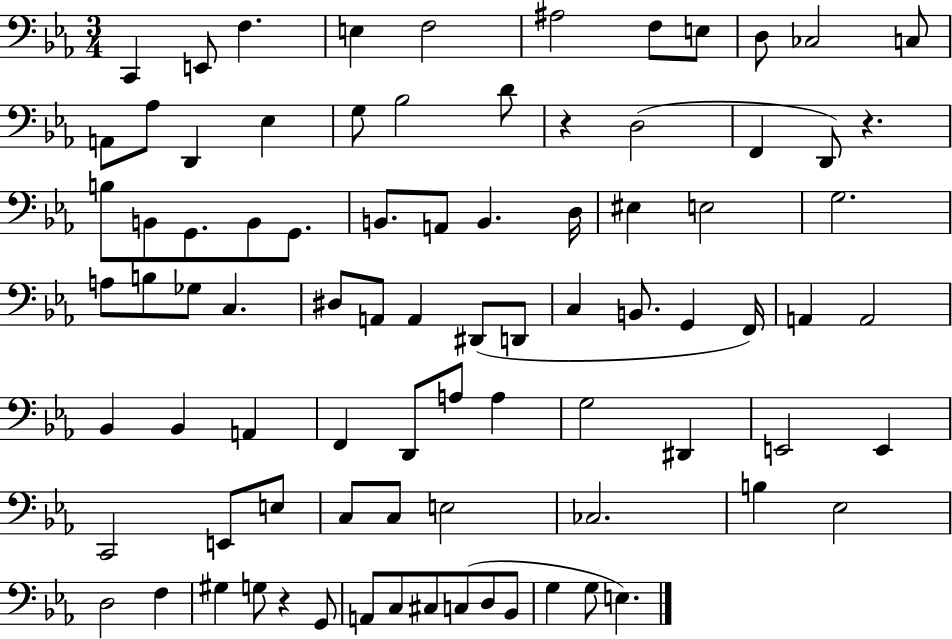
X:1
T:
M:3/4
L:1/8
K:Eb clef=bass
C,,2 =E,, F,3 | =E,2 F,4 | ^A,4 F, =E, | D, _C,4 =C, |
=A,, _A, D,,2 E,2 | G, B,4 D | z2 (D,4 | F,,2 D,,) z3 |
=B, =B,, G,,3/2 =B,, G,,3/2 | =B,,3/2 =A,, =B,,3 D,/2 | ^E,2 =E,4 | G,6 |
=A, =B, _G, C,3 | ^D, =A,, =A,,2 (^D,, =D,, | C,2 =B,,3/2 G,,2 F,,/2) | =A,,2 =A,,4 |
B,,2 B,,2 =A,,2 | F,,2 D,, =A, =A,2 | G,4 ^D,,2 | =E,,4 =E,,2 |
C,,4 =E,, =E, | C, C, =E,4 | _C,6 | =B,2 E,4 |
D,4 F,2 | ^G,2 =G, z2 =G,, | =A,, C, ^C, (=C, D, B,, | G,2 G, =E,3) |]